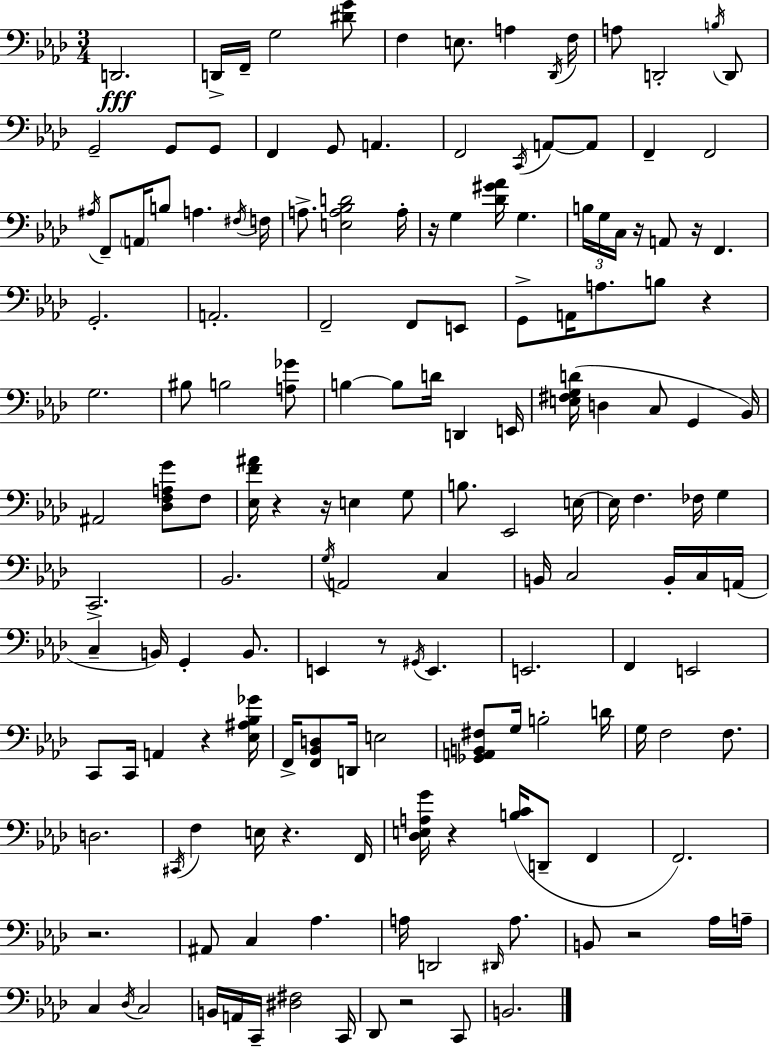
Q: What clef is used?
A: bass